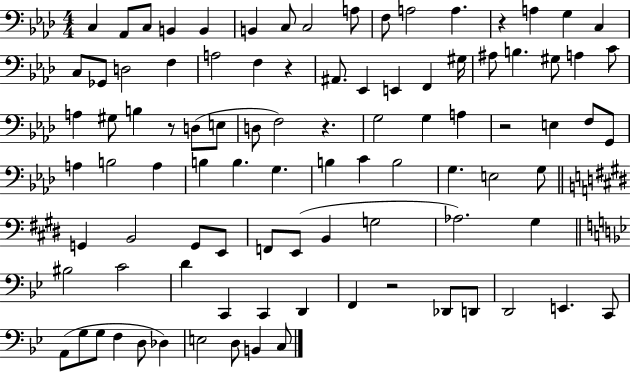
C3/q Ab2/e C3/e B2/q B2/q B2/q C3/e C3/h A3/e F3/e A3/h A3/q. R/q A3/q G3/q C3/q C3/e Gb2/e D3/h F3/q A3/h F3/q R/q A#2/e. Eb2/q E2/q F2/q G#3/s A#3/e B3/q. G#3/e A3/q C4/e A3/q G#3/e B3/q R/e D3/e E3/e D3/e F3/h R/q. G3/h G3/q A3/q R/h E3/q F3/e G2/e A3/q B3/h A3/q B3/q B3/q. G3/q. B3/q C4/q B3/h G3/q. E3/h G3/e G2/q B2/h G2/e E2/e F2/e E2/e B2/q G3/h Ab3/h. G#3/q B#3/h C4/h D4/q C2/q C2/q D2/q F2/q R/h Db2/e D2/e D2/h E2/q. C2/e A2/e G3/e G3/e F3/q D3/e Db3/q E3/h D3/e B2/q C3/e